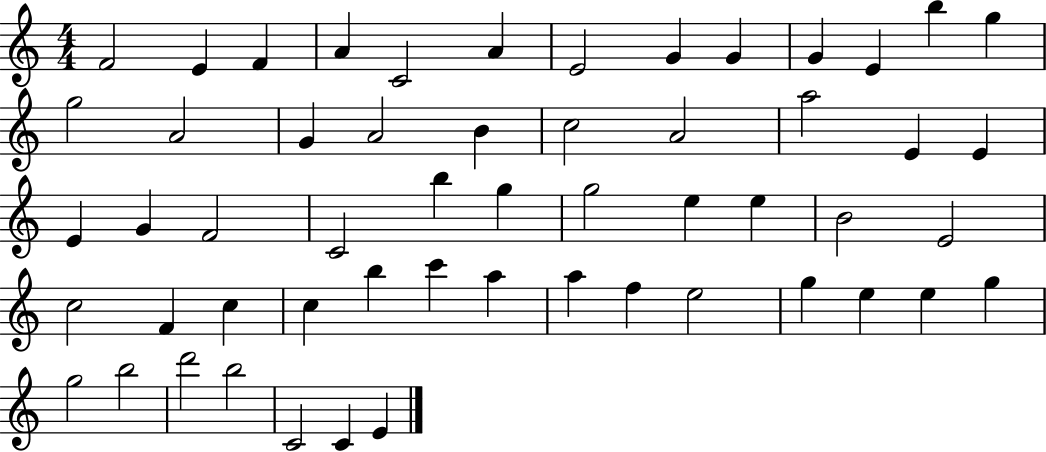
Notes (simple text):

F4/h E4/q F4/q A4/q C4/h A4/q E4/h G4/q G4/q G4/q E4/q B5/q G5/q G5/h A4/h G4/q A4/h B4/q C5/h A4/h A5/h E4/q E4/q E4/q G4/q F4/h C4/h B5/q G5/q G5/h E5/q E5/q B4/h E4/h C5/h F4/q C5/q C5/q B5/q C6/q A5/q A5/q F5/q E5/h G5/q E5/q E5/q G5/q G5/h B5/h D6/h B5/h C4/h C4/q E4/q